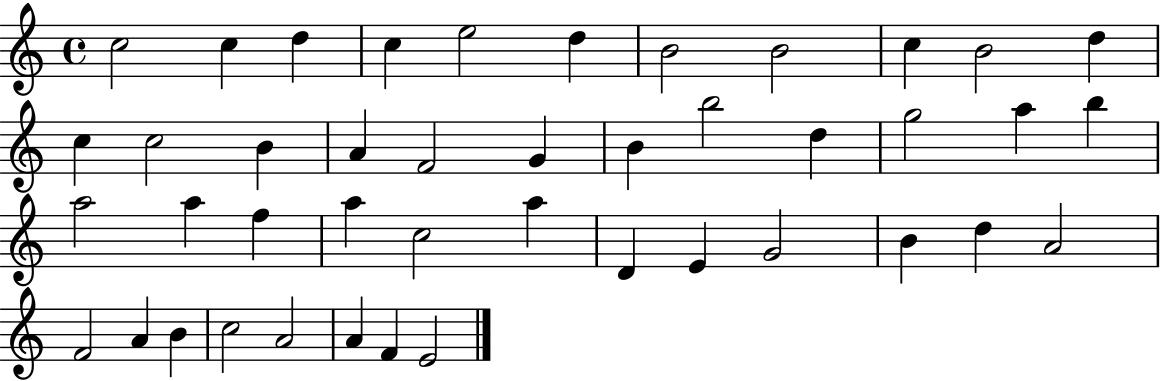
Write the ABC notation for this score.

X:1
T:
M:C
L:1/8
K:C
c4 c2 d2 | c2 e4 d2 | B4 B4 | c2 B4 d2 |
c2 c4 B2 | A2 F4 G2 | B2 b4 d2 | g4 a2 b2 |
a4 a2 f2 | a2 c4 a2 | D2 E2 G4 | B2 d2 A4 |
F4 A2 B2 | c4 A4 | A2 F2 E4 |]